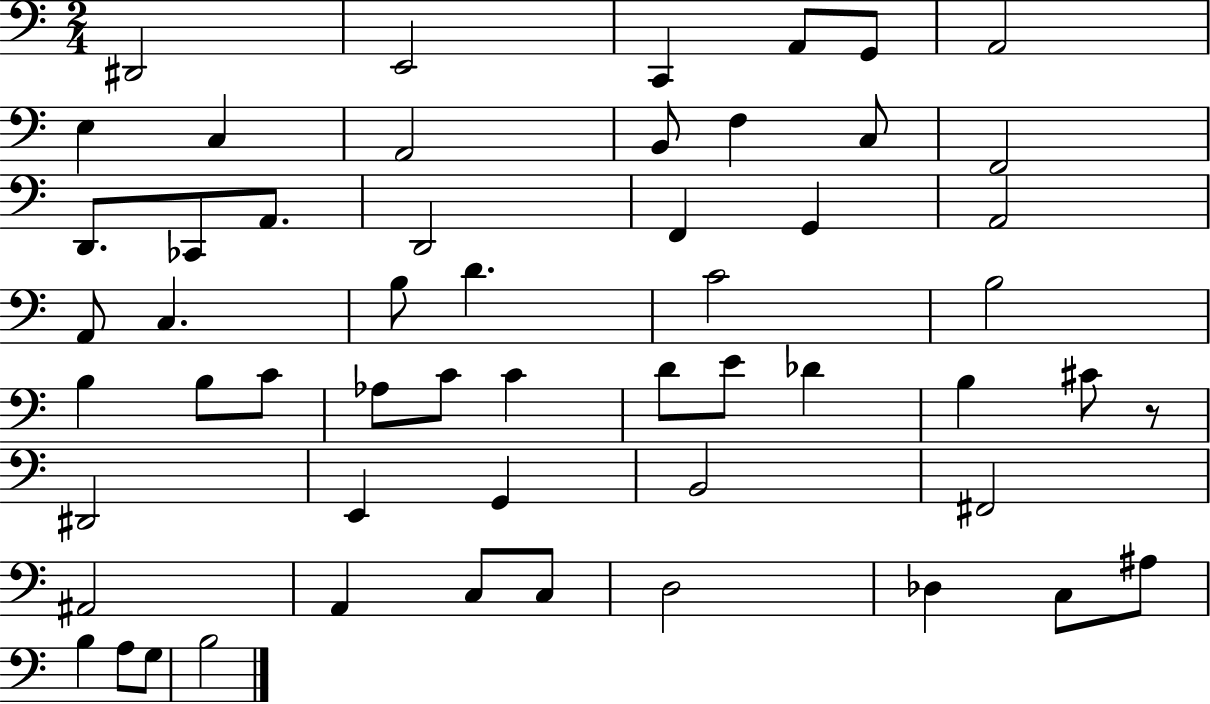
D#2/h E2/h C2/q A2/e G2/e A2/h E3/q C3/q A2/h B2/e F3/q C3/e F2/h D2/e. Cb2/e A2/e. D2/h F2/q G2/q A2/h A2/e C3/q. B3/e D4/q. C4/h B3/h B3/q B3/e C4/e Ab3/e C4/e C4/q D4/e E4/e Db4/q B3/q C#4/e R/e D#2/h E2/q G2/q B2/h F#2/h A#2/h A2/q C3/e C3/e D3/h Db3/q C3/e A#3/e B3/q A3/e G3/e B3/h